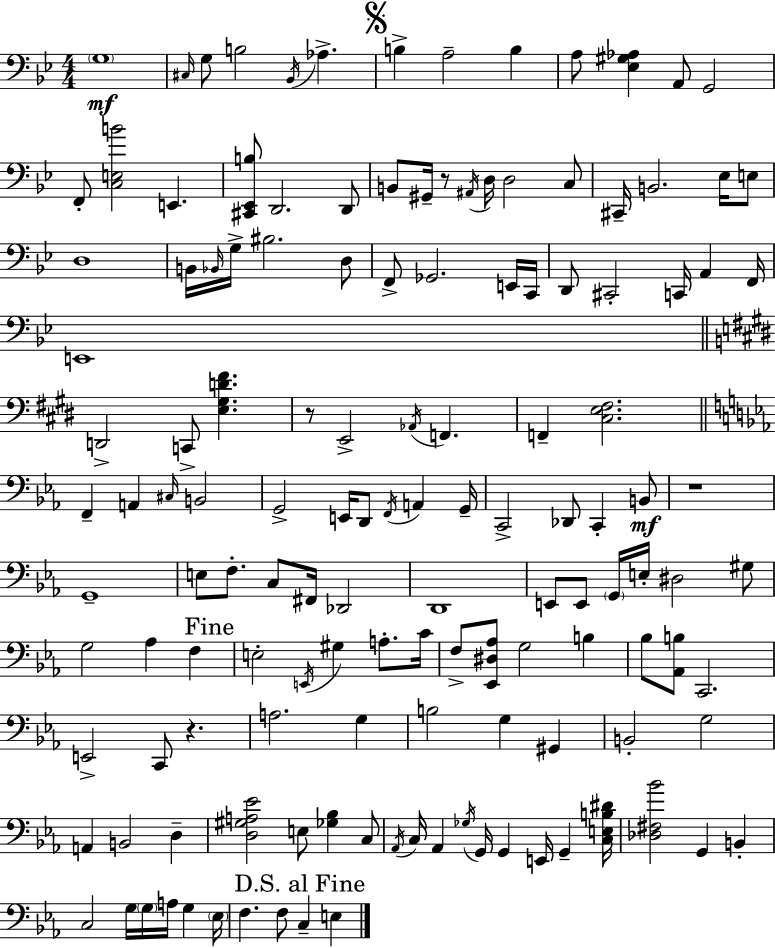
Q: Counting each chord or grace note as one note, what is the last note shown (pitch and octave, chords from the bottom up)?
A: E3